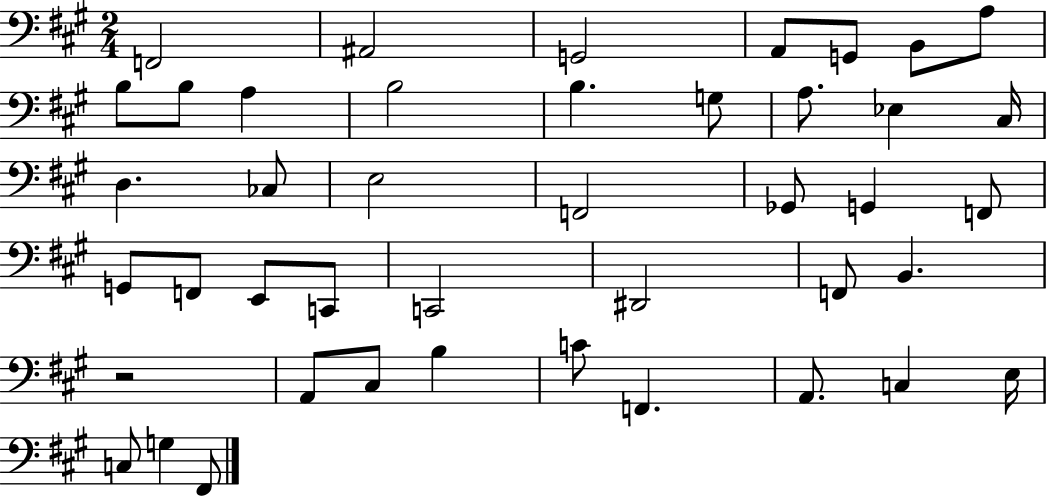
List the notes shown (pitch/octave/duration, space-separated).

F2/h A#2/h G2/h A2/e G2/e B2/e A3/e B3/e B3/e A3/q B3/h B3/q. G3/e A3/e. Eb3/q C#3/s D3/q. Cb3/e E3/h F2/h Gb2/e G2/q F2/e G2/e F2/e E2/e C2/e C2/h D#2/h F2/e B2/q. R/h A2/e C#3/e B3/q C4/e F2/q. A2/e. C3/q E3/s C3/e G3/q F#2/e